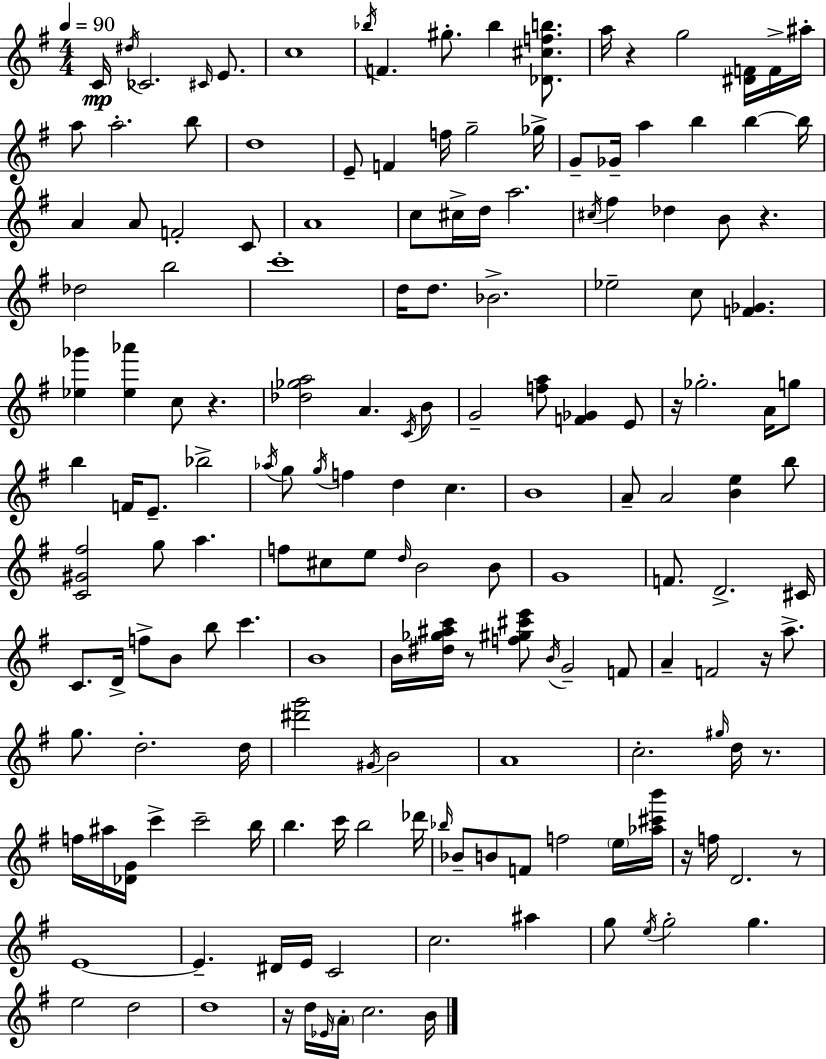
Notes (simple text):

C4/s {D#5/s} Cb4/h. {C#4/s} E4/e. C5/w {Bb5/s} F4/q. G#5/e. Bb5/q [Db4,C#5,F5,B5]/e. A5/s R/q G5/h [D#4,F4]/s F4/s A#5/s A5/e A5/h. B5/e D5/w E4/e F4/q F5/s G5/h Gb5/s G4/e Gb4/s A5/q B5/q B5/q B5/s A4/q A4/e F4/h C4/e A4/w C5/e C#5/s D5/s A5/h. {C#5/s} F#5/q Db5/q B4/e R/q. Db5/h B5/h C6/w D5/s D5/e. Bb4/h. Eb5/h C5/e [F4,Gb4]/q. [Eb5,Gb6]/q [Eb5,Ab6]/q C5/e R/q. [Db5,Gb5,A5]/h A4/q. {C4/s} B4/e G4/h [F5,A5]/e [F4,Gb4]/q E4/e R/s Gb5/h. A4/s G5/e B5/q F4/s E4/e. Bb5/h {Ab5/s} G5/e {G5/s} F5/q D5/q C5/q. B4/w A4/e A4/h [B4,E5]/q B5/e [C4,G#4,F#5]/h G5/e A5/q. F5/e C#5/e E5/e {D5/s} B4/h B4/e G4/w F4/e. D4/h. C#4/s C4/e. D4/s F5/e B4/e B5/e C6/q. B4/w B4/s [D#5,Gb5,A#5,C6]/s R/e [F5,G#5,C#6,E6]/e {B4/s} G4/h F4/e A4/q F4/h R/s A5/e. G5/e. D5/h. D5/s [D#6,G6]/h {G#4/s} B4/h A4/w C5/h. {G#5/s} D5/s R/e. F5/s A#5/s [Db4,G4]/s C6/q C6/h B5/s B5/q. C6/s B5/h Db6/s {Bb5/s} Bb4/e B4/e F4/e F5/h E5/s [Ab5,C#6,B6]/s R/s F5/s D4/h. R/e E4/w E4/q. D#4/s E4/s C4/h C5/h. A#5/q G5/e {E5/s} G5/h G5/q. E5/h D5/h D5/w R/s D5/s {Eb4/s} A4/s C5/h. B4/s